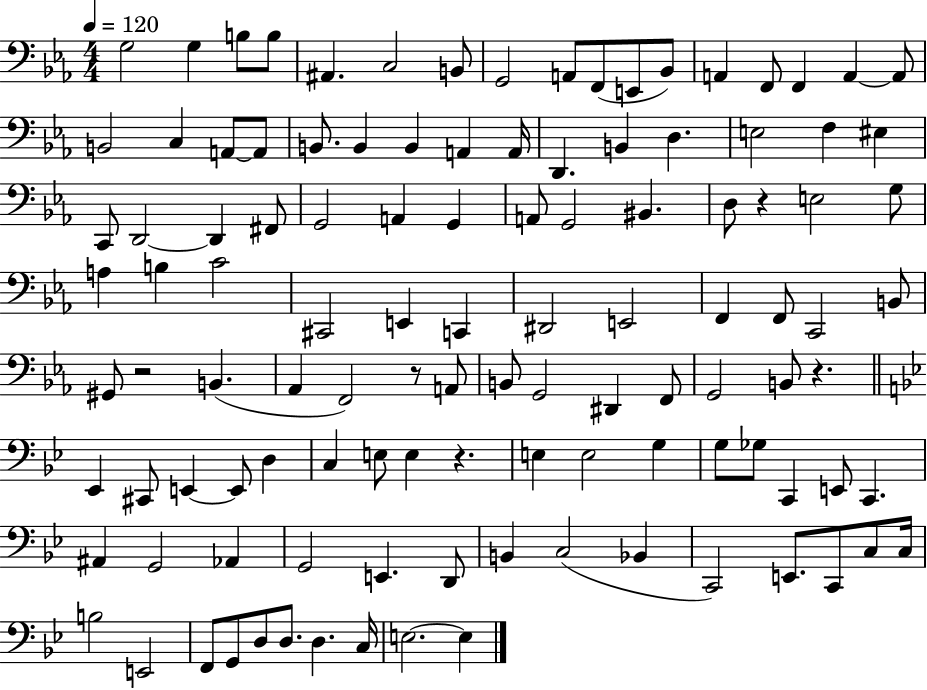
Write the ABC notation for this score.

X:1
T:
M:4/4
L:1/8
Q:1/4=120
K:Eb clef=bass
G,4 G,2 =B, =B, | ^A,,3 C,4 =B,, | G,,4 =A,, (F,, =E,, B,,) | =A,,2 F,, F,,2 =A,,2- =A,, |
=B,,4 C,2 =A,,- =A,, | =B,,3/2 =B,,2 =B,,2 =A,,2 =A,,/2 | D,,3 =B,,2 D,3 | =E,4 F,2 ^E,2 |
C,, D,,4- D,,2 ^F,, | G,,4 =A,,2 G,,2 | =A,, G,,4 ^B,,3 | D, z2 =E,4 G, |
=A,2 =B,2 C4 | ^C,,4 =E,,2 =C,,2 | ^D,,4 =E,,4 | F,,2 F,, C,,4 =B,, |
^G,, z4 (=B,,3 | A,,2 F,,4) z =A,, | =B,, G,,4 ^D,,2 F,, | G,,4 =B,, z3 ||
K:Bb clef=bass
E,,2 ^C,, =E,,2- =E,, D,2 | C,2 =E, =E,2 z3 | =E,2 =E,4 G,2 | G, _G, C,,2 =E,, C,,3 |
^A,,2 G,,4 _A,,2 | G,,4 =E,,3 D,, | =B,,2 (C,4 _B,,2 | C,,4) =E,,3/2 C,, C, C,/2 |
=B,4 =E,,4 | F,, G,, D, D,3/2 D,3 C,/2 | =E,6- =E,2 |]